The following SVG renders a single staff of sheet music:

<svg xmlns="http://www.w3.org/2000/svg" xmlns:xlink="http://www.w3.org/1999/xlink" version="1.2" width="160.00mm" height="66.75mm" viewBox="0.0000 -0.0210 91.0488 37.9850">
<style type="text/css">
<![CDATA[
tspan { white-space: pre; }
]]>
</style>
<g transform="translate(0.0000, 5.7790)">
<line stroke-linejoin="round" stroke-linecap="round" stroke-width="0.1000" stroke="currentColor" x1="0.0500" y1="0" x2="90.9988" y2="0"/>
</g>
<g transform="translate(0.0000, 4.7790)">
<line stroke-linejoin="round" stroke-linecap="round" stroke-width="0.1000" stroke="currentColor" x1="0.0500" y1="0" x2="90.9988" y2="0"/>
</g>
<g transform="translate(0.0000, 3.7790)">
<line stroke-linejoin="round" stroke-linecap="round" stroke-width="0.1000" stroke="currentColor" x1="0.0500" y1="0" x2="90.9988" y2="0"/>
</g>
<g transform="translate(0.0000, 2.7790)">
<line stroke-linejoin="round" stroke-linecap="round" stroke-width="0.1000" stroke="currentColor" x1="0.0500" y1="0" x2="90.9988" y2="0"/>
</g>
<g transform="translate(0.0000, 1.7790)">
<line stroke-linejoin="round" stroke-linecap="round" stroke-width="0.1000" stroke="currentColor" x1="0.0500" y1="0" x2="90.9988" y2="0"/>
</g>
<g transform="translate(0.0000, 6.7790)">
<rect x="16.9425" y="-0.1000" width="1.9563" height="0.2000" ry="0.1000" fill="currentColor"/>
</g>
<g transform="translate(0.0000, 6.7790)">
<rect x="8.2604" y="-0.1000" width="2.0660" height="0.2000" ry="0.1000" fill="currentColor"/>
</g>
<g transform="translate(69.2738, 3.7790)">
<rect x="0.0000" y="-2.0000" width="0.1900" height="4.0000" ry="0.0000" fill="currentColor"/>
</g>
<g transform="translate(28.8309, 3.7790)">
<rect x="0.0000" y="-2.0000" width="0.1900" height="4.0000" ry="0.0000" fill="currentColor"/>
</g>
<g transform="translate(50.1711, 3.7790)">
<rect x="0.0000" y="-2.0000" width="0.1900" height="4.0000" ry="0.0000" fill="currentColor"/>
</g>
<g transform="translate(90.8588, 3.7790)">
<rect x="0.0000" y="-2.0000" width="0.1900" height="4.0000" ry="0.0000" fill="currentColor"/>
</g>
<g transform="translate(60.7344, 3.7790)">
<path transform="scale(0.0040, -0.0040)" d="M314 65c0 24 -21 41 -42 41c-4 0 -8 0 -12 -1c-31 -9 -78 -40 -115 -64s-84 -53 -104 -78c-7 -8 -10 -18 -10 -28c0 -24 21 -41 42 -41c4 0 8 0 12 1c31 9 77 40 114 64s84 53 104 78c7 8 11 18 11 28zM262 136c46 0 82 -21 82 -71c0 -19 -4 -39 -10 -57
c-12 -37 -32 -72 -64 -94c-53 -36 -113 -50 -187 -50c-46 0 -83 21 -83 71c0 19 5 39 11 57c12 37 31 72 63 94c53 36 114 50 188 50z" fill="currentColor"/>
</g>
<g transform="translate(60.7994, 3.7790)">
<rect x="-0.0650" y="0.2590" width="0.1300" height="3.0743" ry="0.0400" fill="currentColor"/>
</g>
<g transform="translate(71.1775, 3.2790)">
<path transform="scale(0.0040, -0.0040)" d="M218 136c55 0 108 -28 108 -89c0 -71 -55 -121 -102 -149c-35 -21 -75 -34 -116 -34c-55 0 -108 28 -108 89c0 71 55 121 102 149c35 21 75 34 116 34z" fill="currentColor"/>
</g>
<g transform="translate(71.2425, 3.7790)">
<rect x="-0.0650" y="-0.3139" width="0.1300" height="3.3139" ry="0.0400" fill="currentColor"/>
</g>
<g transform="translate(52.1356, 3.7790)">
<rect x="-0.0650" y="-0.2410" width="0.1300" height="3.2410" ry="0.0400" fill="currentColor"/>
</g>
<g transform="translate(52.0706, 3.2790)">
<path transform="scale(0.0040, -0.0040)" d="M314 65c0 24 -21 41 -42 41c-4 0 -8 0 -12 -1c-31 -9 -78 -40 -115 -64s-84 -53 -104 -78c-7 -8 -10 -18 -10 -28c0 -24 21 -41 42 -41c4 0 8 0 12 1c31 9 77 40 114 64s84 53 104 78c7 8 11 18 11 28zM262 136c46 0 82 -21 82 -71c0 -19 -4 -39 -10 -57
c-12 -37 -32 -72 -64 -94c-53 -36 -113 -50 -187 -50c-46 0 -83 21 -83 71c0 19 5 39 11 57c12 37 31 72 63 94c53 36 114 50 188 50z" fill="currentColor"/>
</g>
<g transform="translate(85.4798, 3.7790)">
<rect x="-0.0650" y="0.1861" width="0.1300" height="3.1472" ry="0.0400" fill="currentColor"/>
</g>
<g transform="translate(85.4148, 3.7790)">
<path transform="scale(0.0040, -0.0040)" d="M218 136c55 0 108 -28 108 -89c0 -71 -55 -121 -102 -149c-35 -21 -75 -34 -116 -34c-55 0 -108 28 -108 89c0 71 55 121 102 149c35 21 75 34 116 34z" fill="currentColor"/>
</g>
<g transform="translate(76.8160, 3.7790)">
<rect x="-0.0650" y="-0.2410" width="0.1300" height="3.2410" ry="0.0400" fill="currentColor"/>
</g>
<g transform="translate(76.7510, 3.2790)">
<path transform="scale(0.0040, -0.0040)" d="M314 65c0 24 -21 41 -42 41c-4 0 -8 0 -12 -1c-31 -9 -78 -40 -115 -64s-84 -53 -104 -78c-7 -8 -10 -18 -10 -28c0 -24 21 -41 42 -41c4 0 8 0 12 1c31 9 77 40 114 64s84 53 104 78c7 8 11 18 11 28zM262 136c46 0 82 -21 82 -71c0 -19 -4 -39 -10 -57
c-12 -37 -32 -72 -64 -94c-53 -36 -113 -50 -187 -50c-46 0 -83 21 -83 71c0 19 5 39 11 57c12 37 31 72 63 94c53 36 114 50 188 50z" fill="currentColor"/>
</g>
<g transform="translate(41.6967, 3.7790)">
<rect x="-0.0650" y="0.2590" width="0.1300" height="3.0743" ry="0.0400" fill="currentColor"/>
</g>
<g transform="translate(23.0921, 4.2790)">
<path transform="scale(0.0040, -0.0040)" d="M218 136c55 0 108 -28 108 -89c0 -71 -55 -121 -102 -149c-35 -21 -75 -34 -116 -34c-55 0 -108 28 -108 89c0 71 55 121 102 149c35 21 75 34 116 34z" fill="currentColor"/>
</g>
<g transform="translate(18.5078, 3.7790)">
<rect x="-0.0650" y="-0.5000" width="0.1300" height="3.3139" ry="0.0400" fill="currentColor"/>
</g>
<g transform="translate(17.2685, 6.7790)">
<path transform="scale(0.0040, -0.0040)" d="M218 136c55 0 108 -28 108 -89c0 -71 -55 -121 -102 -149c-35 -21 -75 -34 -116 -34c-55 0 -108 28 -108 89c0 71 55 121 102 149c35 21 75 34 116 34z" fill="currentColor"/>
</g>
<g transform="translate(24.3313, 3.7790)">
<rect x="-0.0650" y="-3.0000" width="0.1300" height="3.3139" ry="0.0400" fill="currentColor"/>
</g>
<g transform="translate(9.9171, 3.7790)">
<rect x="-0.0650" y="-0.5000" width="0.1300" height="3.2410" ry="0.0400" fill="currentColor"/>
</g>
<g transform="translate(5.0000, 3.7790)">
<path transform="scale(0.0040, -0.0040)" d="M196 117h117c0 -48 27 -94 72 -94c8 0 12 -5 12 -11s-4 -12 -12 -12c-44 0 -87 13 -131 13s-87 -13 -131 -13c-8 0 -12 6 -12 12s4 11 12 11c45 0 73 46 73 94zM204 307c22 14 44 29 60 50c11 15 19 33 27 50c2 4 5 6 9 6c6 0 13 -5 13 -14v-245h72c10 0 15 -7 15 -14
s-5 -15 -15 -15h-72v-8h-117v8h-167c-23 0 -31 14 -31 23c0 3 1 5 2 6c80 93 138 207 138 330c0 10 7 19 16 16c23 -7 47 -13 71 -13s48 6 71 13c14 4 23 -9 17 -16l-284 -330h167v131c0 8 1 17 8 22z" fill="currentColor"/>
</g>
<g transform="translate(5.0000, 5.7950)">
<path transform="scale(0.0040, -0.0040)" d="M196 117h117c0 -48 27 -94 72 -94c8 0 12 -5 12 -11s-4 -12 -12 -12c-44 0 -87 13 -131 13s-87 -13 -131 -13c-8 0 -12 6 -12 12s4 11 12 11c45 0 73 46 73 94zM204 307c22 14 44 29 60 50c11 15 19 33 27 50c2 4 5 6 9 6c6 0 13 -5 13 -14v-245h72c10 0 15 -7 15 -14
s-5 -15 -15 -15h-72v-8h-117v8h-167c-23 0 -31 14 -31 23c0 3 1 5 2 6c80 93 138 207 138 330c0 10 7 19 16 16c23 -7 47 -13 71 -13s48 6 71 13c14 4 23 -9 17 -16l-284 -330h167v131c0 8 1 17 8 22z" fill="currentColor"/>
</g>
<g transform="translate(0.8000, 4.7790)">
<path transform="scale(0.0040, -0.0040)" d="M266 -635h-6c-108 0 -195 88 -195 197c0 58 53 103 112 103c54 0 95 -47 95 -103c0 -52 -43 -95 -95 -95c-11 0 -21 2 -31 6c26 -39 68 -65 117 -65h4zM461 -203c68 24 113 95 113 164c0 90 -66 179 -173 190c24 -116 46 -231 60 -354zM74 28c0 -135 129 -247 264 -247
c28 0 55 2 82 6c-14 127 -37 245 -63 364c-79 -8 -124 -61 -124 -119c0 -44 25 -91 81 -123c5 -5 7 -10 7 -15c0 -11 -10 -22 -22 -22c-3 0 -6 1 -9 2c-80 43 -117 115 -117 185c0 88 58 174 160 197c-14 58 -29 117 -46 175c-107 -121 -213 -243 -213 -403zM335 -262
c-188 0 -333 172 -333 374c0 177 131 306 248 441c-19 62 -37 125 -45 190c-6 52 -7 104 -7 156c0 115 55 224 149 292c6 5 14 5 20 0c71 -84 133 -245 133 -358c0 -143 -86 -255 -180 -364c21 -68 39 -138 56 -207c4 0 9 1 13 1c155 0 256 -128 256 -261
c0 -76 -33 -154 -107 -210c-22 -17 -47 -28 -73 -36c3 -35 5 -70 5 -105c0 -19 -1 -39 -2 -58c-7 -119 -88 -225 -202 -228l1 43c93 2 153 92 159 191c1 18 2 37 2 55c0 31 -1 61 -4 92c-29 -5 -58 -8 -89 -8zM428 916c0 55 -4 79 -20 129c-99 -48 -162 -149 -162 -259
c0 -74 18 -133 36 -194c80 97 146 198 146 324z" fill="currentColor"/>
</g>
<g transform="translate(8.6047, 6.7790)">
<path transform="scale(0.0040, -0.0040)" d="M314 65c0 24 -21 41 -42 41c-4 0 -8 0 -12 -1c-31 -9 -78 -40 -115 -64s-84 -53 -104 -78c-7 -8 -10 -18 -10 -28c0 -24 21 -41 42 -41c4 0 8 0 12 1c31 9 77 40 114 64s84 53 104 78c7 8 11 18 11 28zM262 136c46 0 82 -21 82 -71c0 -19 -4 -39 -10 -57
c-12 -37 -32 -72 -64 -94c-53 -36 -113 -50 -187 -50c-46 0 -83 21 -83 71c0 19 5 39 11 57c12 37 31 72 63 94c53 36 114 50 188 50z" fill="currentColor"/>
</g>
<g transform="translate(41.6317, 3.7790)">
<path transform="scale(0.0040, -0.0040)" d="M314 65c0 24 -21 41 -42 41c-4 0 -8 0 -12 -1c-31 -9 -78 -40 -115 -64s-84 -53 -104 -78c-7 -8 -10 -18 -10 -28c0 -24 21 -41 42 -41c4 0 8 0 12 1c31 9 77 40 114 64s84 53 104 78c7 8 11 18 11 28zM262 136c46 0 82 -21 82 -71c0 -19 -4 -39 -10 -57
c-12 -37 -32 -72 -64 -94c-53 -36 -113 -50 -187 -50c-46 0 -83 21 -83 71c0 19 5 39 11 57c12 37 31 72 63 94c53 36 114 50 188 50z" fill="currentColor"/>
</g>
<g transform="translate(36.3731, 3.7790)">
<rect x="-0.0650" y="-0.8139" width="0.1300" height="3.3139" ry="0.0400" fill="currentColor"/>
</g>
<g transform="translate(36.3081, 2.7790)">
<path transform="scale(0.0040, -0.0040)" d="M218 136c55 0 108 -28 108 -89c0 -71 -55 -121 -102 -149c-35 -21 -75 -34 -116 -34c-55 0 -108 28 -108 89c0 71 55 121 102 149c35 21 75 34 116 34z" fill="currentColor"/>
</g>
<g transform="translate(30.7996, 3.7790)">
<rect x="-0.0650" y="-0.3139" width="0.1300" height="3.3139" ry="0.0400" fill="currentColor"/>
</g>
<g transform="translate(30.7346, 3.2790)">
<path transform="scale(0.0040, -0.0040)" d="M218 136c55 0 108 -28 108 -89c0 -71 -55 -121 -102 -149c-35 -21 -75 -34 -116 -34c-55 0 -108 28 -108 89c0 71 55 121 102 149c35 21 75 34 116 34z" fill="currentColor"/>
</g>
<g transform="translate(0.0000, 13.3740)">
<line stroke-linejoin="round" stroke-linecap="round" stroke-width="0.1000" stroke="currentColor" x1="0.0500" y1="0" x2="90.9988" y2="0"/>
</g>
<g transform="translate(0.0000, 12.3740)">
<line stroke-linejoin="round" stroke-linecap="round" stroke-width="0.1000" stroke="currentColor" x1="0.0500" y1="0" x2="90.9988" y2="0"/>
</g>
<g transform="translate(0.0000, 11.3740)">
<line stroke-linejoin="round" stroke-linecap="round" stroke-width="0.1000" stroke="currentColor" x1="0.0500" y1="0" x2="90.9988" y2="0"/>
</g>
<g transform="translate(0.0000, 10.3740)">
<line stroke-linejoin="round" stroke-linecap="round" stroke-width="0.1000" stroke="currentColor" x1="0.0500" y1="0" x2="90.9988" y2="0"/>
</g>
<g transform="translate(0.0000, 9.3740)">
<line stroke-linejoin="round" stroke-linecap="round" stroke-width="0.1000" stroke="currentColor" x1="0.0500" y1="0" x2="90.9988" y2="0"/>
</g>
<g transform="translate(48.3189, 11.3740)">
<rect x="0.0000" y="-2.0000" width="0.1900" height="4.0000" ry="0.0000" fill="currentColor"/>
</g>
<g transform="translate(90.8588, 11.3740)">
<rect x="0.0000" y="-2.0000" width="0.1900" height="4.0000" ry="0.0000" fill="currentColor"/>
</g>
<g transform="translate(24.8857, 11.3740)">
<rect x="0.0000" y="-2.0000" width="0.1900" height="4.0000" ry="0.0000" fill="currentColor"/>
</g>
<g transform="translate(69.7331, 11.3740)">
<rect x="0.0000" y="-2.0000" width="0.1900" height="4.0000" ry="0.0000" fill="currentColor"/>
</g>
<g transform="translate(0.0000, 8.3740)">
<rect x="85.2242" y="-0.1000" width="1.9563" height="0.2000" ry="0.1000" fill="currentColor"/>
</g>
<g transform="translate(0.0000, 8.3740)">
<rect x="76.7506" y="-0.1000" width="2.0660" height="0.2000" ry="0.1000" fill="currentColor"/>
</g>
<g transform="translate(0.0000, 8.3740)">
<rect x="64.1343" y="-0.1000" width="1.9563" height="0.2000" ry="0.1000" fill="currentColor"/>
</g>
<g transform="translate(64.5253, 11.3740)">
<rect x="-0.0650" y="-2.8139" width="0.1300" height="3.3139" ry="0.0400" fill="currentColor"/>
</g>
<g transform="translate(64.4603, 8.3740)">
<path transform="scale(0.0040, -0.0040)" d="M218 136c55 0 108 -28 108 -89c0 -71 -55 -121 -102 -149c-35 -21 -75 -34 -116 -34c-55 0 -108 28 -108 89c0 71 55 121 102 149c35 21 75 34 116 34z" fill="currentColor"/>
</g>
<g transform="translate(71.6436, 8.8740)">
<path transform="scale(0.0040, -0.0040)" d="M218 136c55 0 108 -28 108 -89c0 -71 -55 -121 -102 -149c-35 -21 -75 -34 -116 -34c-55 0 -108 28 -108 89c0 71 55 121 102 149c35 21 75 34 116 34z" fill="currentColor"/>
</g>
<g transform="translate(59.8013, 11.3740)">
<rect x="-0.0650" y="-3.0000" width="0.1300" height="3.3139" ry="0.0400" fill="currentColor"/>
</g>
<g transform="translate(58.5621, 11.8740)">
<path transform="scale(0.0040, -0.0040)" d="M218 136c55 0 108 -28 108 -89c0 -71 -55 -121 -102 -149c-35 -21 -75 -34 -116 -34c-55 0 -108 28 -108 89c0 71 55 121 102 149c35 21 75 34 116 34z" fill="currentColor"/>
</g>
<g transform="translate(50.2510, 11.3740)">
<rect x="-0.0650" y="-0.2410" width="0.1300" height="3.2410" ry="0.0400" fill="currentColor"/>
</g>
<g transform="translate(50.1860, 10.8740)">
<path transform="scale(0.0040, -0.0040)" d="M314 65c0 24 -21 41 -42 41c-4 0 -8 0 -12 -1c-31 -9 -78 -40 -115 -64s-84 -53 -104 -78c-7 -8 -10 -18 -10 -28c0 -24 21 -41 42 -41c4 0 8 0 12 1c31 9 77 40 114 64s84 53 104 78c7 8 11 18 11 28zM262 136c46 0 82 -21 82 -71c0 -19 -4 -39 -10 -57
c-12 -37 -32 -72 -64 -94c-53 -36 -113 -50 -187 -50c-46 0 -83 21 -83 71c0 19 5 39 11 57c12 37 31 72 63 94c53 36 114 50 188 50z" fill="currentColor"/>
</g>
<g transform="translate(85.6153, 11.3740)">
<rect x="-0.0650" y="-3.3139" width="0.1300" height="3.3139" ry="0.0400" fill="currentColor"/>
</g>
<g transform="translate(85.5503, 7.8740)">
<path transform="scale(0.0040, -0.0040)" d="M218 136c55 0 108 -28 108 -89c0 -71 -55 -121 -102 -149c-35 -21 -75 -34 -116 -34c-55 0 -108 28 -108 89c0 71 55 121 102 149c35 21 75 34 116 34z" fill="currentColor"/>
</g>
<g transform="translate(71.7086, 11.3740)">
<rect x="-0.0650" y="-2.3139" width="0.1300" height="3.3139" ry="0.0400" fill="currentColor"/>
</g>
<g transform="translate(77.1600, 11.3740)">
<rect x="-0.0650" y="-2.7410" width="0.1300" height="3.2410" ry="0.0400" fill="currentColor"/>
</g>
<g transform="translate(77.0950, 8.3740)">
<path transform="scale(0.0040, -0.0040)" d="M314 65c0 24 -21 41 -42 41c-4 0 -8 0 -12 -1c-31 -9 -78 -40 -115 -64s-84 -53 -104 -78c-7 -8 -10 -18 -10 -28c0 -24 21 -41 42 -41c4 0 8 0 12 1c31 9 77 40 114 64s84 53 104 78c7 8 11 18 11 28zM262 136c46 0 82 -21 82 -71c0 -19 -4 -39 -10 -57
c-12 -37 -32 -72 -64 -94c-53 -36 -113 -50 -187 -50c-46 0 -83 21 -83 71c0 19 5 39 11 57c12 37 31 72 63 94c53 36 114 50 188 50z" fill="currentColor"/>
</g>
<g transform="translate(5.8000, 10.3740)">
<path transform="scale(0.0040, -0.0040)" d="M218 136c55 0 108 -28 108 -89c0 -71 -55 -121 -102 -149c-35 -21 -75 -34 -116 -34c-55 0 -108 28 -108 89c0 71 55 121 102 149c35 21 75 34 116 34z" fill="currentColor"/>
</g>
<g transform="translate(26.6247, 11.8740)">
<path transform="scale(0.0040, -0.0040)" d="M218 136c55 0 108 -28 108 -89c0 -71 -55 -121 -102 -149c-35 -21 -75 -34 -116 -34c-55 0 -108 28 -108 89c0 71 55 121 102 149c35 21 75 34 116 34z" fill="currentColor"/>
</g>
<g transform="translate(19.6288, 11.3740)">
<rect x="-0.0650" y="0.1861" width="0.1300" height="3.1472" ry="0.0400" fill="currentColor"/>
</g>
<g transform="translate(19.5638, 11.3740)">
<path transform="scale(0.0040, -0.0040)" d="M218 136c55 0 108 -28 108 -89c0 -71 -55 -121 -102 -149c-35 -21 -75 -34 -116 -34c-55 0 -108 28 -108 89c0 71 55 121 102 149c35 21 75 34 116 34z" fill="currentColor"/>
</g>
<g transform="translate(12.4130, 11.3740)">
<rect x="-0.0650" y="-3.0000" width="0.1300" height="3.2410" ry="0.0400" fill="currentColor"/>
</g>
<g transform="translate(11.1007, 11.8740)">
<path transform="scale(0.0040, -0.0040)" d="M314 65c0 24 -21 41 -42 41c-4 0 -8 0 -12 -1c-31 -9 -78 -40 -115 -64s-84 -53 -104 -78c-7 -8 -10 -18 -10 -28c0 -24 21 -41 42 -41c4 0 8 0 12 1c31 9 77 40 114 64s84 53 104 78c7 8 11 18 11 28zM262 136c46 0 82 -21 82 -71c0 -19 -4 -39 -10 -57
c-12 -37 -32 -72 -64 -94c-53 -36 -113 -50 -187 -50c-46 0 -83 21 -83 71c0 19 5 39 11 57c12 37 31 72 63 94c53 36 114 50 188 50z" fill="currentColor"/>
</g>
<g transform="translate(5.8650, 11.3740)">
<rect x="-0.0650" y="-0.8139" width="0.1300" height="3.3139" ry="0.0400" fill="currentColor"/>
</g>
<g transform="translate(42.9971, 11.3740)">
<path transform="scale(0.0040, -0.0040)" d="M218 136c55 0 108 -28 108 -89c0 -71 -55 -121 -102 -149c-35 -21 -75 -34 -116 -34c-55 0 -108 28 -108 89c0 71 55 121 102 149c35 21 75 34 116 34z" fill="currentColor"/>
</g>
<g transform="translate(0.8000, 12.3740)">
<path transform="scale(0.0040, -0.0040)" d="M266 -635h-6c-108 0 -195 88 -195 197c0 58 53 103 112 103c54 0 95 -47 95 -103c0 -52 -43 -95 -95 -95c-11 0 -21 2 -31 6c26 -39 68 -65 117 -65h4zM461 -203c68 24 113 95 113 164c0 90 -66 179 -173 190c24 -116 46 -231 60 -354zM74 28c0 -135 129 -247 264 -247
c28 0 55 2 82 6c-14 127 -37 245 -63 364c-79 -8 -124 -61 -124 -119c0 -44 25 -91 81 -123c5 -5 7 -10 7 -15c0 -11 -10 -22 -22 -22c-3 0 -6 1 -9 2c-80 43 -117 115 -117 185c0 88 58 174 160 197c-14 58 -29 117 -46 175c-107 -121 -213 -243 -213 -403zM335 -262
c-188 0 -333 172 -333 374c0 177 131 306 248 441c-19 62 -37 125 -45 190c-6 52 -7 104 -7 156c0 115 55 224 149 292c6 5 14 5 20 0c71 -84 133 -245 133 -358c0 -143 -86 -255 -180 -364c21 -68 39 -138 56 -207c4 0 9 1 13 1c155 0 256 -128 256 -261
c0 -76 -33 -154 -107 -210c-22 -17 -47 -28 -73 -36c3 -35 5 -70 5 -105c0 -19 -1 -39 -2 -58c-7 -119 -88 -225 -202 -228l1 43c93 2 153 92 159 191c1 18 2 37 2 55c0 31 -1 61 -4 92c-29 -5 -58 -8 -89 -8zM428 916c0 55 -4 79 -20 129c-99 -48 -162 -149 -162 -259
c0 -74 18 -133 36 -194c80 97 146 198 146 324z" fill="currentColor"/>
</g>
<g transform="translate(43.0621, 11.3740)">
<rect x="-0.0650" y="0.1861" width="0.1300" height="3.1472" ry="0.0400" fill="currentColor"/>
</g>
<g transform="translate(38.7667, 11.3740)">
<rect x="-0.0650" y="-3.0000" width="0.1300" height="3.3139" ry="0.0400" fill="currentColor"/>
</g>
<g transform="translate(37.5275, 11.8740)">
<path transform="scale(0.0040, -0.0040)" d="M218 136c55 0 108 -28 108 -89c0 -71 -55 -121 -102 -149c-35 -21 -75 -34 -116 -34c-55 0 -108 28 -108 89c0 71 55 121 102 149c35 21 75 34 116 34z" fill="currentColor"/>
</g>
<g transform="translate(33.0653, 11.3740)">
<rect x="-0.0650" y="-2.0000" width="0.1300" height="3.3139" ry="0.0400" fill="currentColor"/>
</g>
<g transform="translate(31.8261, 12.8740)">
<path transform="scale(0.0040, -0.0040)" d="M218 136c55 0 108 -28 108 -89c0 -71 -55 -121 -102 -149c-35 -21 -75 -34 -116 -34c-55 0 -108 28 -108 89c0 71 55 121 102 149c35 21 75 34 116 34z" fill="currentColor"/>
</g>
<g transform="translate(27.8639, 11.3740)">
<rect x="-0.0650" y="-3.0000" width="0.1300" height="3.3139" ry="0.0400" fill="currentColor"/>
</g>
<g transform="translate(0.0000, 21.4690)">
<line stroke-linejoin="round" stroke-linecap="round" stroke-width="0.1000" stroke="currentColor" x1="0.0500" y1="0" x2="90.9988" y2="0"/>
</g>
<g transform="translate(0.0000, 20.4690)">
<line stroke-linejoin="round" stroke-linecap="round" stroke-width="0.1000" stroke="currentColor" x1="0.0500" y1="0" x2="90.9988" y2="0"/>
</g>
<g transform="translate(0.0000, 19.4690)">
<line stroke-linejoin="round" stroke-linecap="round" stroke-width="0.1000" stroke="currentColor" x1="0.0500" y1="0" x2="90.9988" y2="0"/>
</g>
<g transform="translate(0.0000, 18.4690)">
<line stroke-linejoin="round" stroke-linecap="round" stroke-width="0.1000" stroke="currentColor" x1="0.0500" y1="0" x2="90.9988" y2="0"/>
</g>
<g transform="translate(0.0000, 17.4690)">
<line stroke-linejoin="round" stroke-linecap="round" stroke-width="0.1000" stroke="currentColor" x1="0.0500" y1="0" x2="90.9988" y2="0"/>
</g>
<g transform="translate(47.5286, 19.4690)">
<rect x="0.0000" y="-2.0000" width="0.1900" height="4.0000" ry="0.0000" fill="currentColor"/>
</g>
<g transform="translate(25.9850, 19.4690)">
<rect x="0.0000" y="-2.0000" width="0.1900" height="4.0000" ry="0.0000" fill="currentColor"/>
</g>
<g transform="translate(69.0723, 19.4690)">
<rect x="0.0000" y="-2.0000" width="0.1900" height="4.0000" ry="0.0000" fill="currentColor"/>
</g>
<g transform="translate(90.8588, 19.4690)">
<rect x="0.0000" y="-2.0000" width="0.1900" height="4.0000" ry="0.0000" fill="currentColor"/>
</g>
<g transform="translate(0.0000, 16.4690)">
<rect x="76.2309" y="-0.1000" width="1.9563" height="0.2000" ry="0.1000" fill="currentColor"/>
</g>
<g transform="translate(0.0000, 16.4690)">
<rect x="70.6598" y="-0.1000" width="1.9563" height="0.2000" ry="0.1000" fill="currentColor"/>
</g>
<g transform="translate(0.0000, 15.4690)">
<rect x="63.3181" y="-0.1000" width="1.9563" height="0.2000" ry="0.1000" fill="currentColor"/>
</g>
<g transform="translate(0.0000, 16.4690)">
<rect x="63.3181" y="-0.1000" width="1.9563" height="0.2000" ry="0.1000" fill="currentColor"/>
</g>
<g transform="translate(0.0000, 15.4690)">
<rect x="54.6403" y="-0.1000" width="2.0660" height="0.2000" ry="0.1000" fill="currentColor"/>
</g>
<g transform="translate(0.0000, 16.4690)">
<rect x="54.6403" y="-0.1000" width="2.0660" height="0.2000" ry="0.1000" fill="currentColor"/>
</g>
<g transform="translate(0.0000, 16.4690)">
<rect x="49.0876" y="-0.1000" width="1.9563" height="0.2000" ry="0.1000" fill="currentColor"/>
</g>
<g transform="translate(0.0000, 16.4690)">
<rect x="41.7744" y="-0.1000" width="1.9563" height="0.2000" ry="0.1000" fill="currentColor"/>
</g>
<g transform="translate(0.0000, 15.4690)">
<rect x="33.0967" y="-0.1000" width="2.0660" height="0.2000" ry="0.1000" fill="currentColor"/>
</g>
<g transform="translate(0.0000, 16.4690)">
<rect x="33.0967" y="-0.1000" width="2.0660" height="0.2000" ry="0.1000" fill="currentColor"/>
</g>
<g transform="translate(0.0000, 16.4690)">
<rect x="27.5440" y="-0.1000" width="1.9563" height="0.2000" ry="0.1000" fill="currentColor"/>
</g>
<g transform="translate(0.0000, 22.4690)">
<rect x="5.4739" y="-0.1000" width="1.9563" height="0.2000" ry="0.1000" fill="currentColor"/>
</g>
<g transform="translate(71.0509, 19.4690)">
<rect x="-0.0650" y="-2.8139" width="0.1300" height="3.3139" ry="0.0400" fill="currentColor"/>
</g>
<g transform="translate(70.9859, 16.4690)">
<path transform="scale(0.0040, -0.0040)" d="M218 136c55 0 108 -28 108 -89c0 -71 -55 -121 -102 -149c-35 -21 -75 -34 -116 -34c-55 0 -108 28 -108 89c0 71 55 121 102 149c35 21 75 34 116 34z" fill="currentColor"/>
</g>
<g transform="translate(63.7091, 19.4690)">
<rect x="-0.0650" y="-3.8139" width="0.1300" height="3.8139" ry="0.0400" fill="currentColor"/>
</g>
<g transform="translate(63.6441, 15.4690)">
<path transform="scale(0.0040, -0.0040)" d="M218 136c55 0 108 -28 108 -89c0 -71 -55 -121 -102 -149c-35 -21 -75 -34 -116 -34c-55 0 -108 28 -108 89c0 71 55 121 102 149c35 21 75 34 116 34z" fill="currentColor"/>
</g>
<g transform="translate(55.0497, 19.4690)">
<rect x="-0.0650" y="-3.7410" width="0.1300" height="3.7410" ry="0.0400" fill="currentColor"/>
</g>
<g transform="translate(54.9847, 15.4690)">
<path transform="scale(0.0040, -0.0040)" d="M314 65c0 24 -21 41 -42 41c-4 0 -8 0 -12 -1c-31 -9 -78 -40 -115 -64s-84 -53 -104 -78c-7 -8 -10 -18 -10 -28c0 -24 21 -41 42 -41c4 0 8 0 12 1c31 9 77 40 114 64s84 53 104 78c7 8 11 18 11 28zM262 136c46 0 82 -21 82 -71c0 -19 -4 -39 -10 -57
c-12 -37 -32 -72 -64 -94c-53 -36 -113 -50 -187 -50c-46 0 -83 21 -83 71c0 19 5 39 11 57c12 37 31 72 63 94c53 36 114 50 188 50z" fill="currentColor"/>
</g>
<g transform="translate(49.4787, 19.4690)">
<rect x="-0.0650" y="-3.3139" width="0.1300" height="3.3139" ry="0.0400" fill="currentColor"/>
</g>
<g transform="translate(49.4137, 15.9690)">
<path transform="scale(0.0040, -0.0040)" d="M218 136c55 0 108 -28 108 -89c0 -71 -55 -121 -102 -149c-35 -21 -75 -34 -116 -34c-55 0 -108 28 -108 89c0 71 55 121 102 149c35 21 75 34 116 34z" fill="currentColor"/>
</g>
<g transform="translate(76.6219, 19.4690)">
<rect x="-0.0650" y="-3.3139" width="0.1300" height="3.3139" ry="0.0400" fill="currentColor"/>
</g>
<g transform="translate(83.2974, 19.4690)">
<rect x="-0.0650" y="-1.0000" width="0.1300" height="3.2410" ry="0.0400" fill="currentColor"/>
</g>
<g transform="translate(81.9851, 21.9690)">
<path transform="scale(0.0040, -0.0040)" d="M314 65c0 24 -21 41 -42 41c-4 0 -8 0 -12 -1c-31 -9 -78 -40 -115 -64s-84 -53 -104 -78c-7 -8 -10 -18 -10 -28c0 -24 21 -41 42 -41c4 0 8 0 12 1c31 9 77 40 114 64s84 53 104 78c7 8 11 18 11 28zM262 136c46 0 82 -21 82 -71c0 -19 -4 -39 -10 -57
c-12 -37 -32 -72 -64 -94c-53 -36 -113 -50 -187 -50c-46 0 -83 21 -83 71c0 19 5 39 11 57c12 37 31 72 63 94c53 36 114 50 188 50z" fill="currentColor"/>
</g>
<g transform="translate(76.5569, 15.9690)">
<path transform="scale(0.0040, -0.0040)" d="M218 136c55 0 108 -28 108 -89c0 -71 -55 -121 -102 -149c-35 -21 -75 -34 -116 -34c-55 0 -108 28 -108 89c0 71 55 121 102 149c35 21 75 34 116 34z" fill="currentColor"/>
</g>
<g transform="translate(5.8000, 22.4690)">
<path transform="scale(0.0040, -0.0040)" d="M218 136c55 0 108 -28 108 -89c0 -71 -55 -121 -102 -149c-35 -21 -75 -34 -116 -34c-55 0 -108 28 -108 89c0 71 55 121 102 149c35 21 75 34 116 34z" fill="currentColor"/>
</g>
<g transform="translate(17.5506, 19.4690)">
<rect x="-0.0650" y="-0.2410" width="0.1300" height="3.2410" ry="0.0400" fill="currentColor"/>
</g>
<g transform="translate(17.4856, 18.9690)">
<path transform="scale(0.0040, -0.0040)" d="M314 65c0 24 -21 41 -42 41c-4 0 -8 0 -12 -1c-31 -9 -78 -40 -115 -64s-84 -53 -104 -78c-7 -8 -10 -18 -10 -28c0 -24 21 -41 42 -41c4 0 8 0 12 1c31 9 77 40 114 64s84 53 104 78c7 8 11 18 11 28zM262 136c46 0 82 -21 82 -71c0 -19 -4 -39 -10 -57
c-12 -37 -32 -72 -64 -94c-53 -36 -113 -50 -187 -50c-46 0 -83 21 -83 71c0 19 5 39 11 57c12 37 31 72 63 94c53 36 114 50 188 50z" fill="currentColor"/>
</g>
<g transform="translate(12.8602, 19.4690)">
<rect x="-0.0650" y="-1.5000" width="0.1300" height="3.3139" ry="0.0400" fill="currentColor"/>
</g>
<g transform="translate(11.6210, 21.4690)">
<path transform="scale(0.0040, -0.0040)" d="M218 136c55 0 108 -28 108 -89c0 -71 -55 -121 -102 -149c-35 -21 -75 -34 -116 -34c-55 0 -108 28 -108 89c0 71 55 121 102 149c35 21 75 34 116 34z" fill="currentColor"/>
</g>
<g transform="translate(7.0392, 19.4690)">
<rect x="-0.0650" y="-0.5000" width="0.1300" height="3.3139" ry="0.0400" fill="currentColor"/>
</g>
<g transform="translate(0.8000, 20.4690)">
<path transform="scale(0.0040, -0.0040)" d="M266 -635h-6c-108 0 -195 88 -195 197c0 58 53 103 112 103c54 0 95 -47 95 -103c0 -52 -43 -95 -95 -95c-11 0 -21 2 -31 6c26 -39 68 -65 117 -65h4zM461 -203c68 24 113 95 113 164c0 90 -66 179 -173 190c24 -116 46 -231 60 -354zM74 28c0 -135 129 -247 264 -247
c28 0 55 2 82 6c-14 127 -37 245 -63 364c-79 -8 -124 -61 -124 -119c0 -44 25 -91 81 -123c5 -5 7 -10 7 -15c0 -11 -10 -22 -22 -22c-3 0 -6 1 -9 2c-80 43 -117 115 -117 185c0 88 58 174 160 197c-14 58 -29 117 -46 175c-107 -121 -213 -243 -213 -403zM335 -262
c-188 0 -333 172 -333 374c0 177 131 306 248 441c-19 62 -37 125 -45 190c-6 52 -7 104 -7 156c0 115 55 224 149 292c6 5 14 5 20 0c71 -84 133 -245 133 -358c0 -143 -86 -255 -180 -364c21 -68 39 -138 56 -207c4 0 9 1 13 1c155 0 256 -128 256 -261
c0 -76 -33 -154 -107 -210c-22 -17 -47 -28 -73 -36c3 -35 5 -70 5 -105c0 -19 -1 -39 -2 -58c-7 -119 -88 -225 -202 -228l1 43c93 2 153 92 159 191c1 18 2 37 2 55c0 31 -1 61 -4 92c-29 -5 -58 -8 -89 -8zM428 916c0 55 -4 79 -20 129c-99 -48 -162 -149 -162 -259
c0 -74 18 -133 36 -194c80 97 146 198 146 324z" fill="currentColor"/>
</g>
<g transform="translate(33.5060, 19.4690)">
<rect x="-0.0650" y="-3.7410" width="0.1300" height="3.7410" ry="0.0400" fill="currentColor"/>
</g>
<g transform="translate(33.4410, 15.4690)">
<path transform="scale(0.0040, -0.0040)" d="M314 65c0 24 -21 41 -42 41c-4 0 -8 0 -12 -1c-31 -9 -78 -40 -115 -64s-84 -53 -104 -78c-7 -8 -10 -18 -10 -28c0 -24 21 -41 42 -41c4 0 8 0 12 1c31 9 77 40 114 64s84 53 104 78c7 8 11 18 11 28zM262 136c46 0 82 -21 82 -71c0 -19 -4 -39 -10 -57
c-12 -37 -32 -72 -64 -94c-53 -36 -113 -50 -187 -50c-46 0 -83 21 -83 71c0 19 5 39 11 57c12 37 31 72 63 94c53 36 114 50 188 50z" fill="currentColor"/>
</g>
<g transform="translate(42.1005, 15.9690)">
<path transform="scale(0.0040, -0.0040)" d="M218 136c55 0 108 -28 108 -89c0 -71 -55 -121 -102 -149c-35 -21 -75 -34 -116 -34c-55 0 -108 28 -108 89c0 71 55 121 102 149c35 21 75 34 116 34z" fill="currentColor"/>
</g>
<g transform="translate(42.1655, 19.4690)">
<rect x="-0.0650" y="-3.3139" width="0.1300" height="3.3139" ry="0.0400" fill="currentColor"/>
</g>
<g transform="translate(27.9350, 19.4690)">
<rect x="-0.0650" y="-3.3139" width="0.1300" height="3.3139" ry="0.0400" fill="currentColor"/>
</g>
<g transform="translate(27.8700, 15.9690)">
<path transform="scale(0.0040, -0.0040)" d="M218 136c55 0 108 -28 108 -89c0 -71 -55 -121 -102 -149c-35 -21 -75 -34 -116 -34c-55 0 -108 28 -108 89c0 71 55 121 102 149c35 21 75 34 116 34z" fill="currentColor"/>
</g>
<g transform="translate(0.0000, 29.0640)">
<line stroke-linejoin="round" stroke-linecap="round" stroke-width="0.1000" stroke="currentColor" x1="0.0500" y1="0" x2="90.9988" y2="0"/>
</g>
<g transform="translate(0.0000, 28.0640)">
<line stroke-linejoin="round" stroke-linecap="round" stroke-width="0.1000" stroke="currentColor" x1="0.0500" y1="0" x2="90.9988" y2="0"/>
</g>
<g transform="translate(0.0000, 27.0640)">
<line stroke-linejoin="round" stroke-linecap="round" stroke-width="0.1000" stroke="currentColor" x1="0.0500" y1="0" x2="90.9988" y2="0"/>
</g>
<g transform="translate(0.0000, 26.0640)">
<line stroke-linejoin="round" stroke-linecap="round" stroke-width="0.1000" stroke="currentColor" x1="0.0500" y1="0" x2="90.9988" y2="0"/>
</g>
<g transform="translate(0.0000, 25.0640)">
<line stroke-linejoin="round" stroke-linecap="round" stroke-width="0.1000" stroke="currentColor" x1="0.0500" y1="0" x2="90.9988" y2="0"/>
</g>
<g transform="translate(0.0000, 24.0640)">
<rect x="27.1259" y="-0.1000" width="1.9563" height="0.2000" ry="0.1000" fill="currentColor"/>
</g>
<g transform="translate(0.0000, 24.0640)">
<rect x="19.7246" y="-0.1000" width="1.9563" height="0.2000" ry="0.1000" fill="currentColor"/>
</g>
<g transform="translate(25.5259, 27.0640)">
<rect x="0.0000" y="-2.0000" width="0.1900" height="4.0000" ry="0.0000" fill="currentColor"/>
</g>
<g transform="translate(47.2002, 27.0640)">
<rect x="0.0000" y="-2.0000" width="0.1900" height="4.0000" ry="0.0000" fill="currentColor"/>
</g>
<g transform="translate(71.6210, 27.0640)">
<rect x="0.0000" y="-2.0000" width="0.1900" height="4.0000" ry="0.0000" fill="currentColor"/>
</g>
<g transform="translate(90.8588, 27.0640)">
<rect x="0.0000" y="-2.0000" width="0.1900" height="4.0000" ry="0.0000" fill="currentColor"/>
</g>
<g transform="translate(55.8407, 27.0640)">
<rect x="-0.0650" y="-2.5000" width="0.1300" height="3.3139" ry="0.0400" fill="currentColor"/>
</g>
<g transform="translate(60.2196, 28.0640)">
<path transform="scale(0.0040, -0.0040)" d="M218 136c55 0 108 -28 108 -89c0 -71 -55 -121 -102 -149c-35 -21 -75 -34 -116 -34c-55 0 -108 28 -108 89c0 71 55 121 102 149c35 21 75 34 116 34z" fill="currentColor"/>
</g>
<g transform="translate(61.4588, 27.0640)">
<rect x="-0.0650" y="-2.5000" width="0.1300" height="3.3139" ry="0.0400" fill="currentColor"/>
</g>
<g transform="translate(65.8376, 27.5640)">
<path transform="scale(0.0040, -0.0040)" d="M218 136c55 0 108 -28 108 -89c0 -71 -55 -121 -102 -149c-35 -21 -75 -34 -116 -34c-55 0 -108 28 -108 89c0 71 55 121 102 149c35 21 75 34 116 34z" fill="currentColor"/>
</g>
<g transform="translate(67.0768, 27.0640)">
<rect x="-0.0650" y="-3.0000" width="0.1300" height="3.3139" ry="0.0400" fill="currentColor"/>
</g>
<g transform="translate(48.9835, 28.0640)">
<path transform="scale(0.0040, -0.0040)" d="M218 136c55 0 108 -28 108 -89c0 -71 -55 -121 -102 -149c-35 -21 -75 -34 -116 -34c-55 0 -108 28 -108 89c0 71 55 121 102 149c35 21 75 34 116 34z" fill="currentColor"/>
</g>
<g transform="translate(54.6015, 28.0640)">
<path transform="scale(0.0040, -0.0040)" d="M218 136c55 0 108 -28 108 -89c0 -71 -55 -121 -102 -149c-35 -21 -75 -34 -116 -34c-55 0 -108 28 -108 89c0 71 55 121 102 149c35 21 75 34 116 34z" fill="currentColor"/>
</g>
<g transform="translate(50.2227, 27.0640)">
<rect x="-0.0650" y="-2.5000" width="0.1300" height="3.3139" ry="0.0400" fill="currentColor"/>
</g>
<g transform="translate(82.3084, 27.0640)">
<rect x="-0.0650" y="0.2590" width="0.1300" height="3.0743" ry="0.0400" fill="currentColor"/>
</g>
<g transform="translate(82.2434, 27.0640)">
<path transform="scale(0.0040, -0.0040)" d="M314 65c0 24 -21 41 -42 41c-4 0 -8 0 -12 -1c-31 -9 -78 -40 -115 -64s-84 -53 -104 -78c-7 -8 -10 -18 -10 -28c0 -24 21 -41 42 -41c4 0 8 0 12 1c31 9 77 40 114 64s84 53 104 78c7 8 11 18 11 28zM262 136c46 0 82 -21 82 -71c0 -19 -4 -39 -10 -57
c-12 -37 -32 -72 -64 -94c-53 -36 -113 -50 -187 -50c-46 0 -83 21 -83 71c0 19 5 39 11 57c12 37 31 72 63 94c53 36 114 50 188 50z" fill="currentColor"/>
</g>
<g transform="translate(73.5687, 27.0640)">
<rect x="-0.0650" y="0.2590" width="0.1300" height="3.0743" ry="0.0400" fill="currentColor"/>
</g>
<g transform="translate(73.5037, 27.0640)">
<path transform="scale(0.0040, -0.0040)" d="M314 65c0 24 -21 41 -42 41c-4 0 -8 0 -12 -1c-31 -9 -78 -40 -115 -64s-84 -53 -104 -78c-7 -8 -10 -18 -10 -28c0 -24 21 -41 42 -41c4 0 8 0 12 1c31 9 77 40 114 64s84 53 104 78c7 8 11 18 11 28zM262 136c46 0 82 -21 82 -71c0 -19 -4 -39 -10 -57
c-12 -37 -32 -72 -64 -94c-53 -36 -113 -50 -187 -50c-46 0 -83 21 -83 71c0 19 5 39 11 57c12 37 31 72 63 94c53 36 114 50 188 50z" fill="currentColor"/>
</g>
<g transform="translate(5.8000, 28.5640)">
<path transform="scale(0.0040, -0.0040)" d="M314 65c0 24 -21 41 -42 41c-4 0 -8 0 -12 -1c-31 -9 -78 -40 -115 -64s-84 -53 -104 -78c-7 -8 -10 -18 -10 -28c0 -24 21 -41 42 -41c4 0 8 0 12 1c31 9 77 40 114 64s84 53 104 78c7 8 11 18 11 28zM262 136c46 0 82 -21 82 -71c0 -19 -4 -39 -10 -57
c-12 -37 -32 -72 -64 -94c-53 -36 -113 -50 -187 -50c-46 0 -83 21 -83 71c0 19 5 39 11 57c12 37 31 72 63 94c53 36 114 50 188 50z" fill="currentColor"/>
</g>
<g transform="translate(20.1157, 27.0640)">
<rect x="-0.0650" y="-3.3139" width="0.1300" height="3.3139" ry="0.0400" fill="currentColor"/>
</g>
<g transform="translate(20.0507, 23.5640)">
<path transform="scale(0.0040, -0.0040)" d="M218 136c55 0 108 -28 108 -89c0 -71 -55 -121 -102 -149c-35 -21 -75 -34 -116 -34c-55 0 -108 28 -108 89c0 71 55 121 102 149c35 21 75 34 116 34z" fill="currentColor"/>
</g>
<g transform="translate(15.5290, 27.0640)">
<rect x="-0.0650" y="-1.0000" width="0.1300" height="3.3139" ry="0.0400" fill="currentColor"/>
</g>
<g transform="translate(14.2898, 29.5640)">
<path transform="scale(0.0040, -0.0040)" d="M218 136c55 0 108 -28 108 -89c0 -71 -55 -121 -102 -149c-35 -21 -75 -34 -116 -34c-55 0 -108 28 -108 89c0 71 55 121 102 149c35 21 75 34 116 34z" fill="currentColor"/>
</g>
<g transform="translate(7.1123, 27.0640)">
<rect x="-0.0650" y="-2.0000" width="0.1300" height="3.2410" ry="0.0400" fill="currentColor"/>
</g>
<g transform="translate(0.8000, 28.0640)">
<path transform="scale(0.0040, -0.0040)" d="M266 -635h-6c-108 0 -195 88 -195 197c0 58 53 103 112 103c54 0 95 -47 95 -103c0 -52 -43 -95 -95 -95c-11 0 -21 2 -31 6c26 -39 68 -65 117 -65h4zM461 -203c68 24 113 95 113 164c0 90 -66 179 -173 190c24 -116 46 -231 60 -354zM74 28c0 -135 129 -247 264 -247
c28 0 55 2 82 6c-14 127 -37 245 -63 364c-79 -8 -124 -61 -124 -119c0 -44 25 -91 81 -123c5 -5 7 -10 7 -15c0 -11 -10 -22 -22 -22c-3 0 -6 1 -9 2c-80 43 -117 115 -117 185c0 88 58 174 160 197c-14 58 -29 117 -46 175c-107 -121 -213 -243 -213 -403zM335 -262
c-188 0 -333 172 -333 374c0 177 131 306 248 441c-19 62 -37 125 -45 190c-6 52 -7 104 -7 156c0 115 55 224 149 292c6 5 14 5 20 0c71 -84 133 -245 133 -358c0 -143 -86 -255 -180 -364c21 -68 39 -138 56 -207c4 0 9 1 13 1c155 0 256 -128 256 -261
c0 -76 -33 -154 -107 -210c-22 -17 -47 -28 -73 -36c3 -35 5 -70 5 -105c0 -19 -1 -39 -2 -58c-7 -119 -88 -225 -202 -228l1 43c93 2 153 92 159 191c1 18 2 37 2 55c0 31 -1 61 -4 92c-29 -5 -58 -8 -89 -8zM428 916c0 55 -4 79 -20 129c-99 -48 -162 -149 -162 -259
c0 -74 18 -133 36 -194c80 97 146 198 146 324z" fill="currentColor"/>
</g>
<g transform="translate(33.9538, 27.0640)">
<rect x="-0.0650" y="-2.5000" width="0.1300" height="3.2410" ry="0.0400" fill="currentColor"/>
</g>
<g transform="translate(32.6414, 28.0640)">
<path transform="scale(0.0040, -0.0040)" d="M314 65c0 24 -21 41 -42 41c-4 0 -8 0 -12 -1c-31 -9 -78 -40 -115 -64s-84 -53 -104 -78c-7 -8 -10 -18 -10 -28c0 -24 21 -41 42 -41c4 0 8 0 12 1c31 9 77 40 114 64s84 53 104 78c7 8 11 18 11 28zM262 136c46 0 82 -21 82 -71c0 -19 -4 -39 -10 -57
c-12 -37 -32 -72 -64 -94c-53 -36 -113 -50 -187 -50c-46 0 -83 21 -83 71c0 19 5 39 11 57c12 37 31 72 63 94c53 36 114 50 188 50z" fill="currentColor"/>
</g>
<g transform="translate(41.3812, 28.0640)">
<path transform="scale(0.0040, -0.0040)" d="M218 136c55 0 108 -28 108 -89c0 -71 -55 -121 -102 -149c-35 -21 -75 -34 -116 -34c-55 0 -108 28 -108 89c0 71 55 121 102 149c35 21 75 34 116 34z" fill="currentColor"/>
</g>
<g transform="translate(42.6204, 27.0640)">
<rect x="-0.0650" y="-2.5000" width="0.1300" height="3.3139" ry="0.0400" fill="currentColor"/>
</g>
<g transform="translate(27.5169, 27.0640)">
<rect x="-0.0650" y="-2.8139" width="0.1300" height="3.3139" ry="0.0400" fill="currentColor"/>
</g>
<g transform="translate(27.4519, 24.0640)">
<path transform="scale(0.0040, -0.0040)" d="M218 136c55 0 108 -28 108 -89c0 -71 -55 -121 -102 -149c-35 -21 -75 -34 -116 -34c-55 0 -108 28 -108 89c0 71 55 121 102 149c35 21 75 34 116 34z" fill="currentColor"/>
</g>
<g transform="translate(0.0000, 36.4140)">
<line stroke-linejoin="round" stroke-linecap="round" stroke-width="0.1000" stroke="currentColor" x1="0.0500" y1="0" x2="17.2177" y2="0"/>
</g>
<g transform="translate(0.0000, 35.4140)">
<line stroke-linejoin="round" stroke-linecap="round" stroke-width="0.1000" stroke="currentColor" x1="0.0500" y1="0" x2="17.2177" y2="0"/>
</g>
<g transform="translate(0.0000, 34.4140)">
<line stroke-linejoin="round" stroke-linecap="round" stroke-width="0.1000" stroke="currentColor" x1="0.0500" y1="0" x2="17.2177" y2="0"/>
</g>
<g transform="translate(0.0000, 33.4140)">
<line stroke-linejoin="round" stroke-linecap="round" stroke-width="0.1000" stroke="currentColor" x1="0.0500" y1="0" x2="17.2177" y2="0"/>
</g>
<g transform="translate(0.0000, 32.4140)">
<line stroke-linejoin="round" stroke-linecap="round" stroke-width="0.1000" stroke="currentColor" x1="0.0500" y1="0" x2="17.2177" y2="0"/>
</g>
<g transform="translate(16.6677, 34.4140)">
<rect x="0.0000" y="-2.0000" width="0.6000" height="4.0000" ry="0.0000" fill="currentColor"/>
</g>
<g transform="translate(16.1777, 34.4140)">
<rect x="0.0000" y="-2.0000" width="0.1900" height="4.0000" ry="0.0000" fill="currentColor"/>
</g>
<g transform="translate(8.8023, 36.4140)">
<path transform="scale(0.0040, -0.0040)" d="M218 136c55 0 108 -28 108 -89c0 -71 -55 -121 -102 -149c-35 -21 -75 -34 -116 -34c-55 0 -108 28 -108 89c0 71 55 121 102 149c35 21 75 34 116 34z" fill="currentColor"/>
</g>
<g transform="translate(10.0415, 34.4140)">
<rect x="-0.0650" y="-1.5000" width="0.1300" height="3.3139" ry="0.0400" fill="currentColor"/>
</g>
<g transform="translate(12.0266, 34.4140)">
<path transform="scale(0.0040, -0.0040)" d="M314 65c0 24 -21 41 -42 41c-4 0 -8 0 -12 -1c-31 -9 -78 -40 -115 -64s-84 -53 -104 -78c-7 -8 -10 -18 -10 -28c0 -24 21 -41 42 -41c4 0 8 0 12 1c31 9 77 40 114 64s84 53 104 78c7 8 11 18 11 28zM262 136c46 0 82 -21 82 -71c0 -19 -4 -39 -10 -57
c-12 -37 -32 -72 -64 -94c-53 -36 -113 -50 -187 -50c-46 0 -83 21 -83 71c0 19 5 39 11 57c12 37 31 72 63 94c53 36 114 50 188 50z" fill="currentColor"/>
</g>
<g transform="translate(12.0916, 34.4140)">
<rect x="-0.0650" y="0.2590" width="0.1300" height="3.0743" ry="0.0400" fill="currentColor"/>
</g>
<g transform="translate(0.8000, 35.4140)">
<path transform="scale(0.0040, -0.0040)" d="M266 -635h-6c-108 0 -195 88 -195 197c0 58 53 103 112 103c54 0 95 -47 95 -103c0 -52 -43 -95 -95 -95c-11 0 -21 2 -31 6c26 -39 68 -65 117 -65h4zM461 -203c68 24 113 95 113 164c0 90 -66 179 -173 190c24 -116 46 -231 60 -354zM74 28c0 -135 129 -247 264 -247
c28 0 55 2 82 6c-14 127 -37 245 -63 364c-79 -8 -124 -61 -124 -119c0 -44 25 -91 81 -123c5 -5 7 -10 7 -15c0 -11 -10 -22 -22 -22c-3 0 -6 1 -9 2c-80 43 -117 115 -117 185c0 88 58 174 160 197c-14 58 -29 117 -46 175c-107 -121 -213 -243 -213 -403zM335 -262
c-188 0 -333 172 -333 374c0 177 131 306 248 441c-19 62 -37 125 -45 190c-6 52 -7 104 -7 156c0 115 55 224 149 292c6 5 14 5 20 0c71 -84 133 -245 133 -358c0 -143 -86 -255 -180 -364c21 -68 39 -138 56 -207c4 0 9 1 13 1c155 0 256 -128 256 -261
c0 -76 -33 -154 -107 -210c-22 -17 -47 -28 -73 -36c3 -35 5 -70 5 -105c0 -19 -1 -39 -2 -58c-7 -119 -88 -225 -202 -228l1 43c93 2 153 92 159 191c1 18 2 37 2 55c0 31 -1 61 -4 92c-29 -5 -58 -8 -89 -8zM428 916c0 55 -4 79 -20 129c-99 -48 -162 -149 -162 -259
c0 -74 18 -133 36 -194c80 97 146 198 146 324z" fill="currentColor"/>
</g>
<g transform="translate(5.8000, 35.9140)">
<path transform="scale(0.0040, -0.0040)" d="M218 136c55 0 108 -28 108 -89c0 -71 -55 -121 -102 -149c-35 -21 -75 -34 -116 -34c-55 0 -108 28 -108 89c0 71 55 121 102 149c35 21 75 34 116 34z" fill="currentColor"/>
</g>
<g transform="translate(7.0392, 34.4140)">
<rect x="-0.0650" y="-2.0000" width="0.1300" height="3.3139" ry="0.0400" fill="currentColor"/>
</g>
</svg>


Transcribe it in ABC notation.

X:1
T:
M:4/4
L:1/8
K:C
C4 C2 A2 | c2 d2 B4 | c4 B4 | c2 c4 B2 |
d2 A4 B2 | A2 F2 A2 B2 | c4 A2 a2 | g2 a4 b2 |
C2 E2 c4 | b2 c'4 b2 | b2 c'4 c'2 | a2 b2 D4 |
F4 D2 b2 | a2 G4 G2 | G2 G2 G2 A2 | B4 B4 |
F2 E2 B4 |]